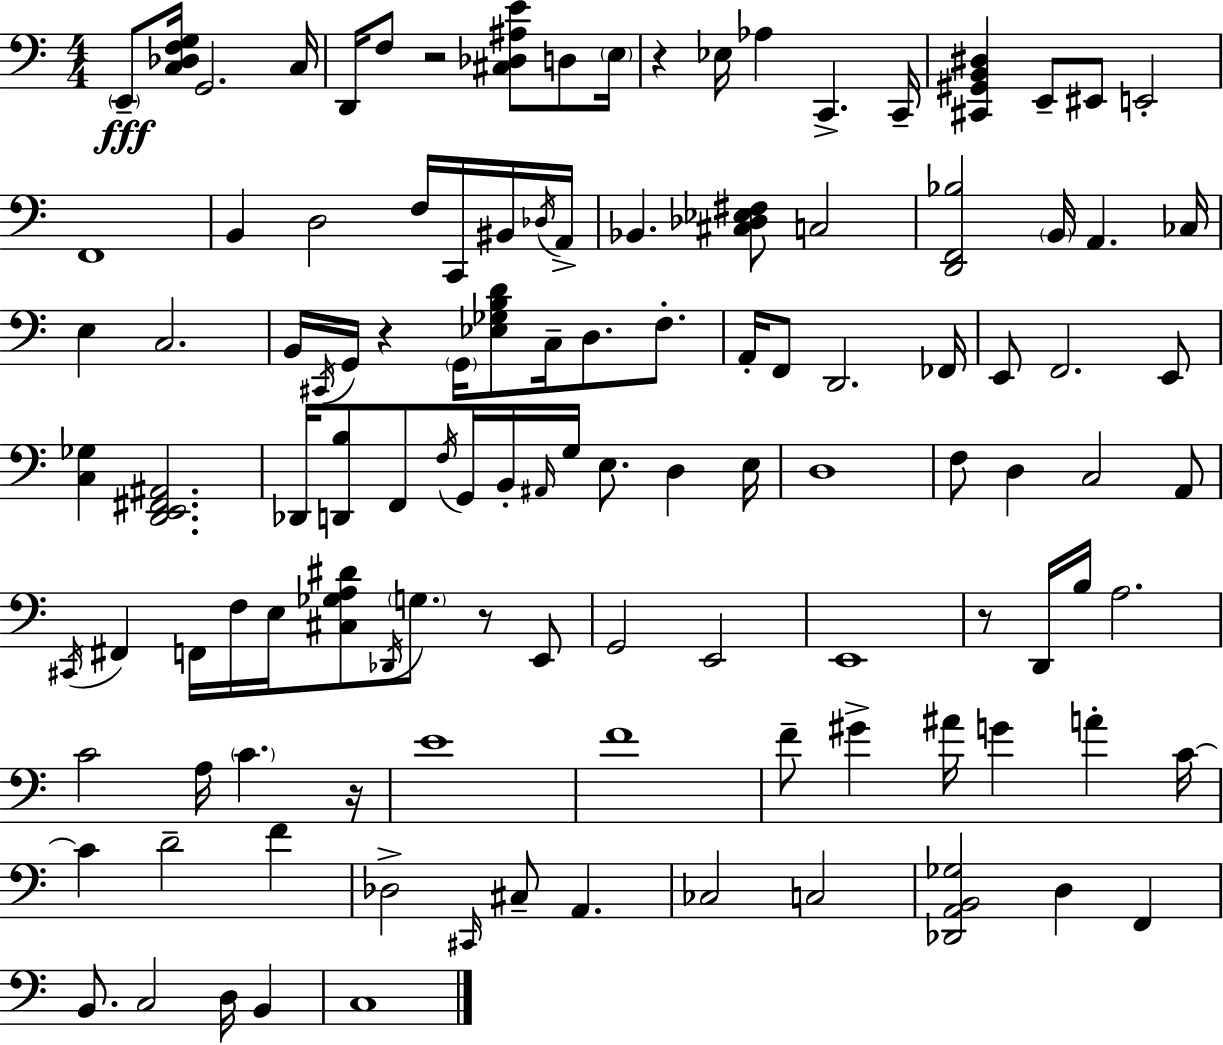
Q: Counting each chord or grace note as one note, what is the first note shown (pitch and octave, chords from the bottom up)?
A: E2